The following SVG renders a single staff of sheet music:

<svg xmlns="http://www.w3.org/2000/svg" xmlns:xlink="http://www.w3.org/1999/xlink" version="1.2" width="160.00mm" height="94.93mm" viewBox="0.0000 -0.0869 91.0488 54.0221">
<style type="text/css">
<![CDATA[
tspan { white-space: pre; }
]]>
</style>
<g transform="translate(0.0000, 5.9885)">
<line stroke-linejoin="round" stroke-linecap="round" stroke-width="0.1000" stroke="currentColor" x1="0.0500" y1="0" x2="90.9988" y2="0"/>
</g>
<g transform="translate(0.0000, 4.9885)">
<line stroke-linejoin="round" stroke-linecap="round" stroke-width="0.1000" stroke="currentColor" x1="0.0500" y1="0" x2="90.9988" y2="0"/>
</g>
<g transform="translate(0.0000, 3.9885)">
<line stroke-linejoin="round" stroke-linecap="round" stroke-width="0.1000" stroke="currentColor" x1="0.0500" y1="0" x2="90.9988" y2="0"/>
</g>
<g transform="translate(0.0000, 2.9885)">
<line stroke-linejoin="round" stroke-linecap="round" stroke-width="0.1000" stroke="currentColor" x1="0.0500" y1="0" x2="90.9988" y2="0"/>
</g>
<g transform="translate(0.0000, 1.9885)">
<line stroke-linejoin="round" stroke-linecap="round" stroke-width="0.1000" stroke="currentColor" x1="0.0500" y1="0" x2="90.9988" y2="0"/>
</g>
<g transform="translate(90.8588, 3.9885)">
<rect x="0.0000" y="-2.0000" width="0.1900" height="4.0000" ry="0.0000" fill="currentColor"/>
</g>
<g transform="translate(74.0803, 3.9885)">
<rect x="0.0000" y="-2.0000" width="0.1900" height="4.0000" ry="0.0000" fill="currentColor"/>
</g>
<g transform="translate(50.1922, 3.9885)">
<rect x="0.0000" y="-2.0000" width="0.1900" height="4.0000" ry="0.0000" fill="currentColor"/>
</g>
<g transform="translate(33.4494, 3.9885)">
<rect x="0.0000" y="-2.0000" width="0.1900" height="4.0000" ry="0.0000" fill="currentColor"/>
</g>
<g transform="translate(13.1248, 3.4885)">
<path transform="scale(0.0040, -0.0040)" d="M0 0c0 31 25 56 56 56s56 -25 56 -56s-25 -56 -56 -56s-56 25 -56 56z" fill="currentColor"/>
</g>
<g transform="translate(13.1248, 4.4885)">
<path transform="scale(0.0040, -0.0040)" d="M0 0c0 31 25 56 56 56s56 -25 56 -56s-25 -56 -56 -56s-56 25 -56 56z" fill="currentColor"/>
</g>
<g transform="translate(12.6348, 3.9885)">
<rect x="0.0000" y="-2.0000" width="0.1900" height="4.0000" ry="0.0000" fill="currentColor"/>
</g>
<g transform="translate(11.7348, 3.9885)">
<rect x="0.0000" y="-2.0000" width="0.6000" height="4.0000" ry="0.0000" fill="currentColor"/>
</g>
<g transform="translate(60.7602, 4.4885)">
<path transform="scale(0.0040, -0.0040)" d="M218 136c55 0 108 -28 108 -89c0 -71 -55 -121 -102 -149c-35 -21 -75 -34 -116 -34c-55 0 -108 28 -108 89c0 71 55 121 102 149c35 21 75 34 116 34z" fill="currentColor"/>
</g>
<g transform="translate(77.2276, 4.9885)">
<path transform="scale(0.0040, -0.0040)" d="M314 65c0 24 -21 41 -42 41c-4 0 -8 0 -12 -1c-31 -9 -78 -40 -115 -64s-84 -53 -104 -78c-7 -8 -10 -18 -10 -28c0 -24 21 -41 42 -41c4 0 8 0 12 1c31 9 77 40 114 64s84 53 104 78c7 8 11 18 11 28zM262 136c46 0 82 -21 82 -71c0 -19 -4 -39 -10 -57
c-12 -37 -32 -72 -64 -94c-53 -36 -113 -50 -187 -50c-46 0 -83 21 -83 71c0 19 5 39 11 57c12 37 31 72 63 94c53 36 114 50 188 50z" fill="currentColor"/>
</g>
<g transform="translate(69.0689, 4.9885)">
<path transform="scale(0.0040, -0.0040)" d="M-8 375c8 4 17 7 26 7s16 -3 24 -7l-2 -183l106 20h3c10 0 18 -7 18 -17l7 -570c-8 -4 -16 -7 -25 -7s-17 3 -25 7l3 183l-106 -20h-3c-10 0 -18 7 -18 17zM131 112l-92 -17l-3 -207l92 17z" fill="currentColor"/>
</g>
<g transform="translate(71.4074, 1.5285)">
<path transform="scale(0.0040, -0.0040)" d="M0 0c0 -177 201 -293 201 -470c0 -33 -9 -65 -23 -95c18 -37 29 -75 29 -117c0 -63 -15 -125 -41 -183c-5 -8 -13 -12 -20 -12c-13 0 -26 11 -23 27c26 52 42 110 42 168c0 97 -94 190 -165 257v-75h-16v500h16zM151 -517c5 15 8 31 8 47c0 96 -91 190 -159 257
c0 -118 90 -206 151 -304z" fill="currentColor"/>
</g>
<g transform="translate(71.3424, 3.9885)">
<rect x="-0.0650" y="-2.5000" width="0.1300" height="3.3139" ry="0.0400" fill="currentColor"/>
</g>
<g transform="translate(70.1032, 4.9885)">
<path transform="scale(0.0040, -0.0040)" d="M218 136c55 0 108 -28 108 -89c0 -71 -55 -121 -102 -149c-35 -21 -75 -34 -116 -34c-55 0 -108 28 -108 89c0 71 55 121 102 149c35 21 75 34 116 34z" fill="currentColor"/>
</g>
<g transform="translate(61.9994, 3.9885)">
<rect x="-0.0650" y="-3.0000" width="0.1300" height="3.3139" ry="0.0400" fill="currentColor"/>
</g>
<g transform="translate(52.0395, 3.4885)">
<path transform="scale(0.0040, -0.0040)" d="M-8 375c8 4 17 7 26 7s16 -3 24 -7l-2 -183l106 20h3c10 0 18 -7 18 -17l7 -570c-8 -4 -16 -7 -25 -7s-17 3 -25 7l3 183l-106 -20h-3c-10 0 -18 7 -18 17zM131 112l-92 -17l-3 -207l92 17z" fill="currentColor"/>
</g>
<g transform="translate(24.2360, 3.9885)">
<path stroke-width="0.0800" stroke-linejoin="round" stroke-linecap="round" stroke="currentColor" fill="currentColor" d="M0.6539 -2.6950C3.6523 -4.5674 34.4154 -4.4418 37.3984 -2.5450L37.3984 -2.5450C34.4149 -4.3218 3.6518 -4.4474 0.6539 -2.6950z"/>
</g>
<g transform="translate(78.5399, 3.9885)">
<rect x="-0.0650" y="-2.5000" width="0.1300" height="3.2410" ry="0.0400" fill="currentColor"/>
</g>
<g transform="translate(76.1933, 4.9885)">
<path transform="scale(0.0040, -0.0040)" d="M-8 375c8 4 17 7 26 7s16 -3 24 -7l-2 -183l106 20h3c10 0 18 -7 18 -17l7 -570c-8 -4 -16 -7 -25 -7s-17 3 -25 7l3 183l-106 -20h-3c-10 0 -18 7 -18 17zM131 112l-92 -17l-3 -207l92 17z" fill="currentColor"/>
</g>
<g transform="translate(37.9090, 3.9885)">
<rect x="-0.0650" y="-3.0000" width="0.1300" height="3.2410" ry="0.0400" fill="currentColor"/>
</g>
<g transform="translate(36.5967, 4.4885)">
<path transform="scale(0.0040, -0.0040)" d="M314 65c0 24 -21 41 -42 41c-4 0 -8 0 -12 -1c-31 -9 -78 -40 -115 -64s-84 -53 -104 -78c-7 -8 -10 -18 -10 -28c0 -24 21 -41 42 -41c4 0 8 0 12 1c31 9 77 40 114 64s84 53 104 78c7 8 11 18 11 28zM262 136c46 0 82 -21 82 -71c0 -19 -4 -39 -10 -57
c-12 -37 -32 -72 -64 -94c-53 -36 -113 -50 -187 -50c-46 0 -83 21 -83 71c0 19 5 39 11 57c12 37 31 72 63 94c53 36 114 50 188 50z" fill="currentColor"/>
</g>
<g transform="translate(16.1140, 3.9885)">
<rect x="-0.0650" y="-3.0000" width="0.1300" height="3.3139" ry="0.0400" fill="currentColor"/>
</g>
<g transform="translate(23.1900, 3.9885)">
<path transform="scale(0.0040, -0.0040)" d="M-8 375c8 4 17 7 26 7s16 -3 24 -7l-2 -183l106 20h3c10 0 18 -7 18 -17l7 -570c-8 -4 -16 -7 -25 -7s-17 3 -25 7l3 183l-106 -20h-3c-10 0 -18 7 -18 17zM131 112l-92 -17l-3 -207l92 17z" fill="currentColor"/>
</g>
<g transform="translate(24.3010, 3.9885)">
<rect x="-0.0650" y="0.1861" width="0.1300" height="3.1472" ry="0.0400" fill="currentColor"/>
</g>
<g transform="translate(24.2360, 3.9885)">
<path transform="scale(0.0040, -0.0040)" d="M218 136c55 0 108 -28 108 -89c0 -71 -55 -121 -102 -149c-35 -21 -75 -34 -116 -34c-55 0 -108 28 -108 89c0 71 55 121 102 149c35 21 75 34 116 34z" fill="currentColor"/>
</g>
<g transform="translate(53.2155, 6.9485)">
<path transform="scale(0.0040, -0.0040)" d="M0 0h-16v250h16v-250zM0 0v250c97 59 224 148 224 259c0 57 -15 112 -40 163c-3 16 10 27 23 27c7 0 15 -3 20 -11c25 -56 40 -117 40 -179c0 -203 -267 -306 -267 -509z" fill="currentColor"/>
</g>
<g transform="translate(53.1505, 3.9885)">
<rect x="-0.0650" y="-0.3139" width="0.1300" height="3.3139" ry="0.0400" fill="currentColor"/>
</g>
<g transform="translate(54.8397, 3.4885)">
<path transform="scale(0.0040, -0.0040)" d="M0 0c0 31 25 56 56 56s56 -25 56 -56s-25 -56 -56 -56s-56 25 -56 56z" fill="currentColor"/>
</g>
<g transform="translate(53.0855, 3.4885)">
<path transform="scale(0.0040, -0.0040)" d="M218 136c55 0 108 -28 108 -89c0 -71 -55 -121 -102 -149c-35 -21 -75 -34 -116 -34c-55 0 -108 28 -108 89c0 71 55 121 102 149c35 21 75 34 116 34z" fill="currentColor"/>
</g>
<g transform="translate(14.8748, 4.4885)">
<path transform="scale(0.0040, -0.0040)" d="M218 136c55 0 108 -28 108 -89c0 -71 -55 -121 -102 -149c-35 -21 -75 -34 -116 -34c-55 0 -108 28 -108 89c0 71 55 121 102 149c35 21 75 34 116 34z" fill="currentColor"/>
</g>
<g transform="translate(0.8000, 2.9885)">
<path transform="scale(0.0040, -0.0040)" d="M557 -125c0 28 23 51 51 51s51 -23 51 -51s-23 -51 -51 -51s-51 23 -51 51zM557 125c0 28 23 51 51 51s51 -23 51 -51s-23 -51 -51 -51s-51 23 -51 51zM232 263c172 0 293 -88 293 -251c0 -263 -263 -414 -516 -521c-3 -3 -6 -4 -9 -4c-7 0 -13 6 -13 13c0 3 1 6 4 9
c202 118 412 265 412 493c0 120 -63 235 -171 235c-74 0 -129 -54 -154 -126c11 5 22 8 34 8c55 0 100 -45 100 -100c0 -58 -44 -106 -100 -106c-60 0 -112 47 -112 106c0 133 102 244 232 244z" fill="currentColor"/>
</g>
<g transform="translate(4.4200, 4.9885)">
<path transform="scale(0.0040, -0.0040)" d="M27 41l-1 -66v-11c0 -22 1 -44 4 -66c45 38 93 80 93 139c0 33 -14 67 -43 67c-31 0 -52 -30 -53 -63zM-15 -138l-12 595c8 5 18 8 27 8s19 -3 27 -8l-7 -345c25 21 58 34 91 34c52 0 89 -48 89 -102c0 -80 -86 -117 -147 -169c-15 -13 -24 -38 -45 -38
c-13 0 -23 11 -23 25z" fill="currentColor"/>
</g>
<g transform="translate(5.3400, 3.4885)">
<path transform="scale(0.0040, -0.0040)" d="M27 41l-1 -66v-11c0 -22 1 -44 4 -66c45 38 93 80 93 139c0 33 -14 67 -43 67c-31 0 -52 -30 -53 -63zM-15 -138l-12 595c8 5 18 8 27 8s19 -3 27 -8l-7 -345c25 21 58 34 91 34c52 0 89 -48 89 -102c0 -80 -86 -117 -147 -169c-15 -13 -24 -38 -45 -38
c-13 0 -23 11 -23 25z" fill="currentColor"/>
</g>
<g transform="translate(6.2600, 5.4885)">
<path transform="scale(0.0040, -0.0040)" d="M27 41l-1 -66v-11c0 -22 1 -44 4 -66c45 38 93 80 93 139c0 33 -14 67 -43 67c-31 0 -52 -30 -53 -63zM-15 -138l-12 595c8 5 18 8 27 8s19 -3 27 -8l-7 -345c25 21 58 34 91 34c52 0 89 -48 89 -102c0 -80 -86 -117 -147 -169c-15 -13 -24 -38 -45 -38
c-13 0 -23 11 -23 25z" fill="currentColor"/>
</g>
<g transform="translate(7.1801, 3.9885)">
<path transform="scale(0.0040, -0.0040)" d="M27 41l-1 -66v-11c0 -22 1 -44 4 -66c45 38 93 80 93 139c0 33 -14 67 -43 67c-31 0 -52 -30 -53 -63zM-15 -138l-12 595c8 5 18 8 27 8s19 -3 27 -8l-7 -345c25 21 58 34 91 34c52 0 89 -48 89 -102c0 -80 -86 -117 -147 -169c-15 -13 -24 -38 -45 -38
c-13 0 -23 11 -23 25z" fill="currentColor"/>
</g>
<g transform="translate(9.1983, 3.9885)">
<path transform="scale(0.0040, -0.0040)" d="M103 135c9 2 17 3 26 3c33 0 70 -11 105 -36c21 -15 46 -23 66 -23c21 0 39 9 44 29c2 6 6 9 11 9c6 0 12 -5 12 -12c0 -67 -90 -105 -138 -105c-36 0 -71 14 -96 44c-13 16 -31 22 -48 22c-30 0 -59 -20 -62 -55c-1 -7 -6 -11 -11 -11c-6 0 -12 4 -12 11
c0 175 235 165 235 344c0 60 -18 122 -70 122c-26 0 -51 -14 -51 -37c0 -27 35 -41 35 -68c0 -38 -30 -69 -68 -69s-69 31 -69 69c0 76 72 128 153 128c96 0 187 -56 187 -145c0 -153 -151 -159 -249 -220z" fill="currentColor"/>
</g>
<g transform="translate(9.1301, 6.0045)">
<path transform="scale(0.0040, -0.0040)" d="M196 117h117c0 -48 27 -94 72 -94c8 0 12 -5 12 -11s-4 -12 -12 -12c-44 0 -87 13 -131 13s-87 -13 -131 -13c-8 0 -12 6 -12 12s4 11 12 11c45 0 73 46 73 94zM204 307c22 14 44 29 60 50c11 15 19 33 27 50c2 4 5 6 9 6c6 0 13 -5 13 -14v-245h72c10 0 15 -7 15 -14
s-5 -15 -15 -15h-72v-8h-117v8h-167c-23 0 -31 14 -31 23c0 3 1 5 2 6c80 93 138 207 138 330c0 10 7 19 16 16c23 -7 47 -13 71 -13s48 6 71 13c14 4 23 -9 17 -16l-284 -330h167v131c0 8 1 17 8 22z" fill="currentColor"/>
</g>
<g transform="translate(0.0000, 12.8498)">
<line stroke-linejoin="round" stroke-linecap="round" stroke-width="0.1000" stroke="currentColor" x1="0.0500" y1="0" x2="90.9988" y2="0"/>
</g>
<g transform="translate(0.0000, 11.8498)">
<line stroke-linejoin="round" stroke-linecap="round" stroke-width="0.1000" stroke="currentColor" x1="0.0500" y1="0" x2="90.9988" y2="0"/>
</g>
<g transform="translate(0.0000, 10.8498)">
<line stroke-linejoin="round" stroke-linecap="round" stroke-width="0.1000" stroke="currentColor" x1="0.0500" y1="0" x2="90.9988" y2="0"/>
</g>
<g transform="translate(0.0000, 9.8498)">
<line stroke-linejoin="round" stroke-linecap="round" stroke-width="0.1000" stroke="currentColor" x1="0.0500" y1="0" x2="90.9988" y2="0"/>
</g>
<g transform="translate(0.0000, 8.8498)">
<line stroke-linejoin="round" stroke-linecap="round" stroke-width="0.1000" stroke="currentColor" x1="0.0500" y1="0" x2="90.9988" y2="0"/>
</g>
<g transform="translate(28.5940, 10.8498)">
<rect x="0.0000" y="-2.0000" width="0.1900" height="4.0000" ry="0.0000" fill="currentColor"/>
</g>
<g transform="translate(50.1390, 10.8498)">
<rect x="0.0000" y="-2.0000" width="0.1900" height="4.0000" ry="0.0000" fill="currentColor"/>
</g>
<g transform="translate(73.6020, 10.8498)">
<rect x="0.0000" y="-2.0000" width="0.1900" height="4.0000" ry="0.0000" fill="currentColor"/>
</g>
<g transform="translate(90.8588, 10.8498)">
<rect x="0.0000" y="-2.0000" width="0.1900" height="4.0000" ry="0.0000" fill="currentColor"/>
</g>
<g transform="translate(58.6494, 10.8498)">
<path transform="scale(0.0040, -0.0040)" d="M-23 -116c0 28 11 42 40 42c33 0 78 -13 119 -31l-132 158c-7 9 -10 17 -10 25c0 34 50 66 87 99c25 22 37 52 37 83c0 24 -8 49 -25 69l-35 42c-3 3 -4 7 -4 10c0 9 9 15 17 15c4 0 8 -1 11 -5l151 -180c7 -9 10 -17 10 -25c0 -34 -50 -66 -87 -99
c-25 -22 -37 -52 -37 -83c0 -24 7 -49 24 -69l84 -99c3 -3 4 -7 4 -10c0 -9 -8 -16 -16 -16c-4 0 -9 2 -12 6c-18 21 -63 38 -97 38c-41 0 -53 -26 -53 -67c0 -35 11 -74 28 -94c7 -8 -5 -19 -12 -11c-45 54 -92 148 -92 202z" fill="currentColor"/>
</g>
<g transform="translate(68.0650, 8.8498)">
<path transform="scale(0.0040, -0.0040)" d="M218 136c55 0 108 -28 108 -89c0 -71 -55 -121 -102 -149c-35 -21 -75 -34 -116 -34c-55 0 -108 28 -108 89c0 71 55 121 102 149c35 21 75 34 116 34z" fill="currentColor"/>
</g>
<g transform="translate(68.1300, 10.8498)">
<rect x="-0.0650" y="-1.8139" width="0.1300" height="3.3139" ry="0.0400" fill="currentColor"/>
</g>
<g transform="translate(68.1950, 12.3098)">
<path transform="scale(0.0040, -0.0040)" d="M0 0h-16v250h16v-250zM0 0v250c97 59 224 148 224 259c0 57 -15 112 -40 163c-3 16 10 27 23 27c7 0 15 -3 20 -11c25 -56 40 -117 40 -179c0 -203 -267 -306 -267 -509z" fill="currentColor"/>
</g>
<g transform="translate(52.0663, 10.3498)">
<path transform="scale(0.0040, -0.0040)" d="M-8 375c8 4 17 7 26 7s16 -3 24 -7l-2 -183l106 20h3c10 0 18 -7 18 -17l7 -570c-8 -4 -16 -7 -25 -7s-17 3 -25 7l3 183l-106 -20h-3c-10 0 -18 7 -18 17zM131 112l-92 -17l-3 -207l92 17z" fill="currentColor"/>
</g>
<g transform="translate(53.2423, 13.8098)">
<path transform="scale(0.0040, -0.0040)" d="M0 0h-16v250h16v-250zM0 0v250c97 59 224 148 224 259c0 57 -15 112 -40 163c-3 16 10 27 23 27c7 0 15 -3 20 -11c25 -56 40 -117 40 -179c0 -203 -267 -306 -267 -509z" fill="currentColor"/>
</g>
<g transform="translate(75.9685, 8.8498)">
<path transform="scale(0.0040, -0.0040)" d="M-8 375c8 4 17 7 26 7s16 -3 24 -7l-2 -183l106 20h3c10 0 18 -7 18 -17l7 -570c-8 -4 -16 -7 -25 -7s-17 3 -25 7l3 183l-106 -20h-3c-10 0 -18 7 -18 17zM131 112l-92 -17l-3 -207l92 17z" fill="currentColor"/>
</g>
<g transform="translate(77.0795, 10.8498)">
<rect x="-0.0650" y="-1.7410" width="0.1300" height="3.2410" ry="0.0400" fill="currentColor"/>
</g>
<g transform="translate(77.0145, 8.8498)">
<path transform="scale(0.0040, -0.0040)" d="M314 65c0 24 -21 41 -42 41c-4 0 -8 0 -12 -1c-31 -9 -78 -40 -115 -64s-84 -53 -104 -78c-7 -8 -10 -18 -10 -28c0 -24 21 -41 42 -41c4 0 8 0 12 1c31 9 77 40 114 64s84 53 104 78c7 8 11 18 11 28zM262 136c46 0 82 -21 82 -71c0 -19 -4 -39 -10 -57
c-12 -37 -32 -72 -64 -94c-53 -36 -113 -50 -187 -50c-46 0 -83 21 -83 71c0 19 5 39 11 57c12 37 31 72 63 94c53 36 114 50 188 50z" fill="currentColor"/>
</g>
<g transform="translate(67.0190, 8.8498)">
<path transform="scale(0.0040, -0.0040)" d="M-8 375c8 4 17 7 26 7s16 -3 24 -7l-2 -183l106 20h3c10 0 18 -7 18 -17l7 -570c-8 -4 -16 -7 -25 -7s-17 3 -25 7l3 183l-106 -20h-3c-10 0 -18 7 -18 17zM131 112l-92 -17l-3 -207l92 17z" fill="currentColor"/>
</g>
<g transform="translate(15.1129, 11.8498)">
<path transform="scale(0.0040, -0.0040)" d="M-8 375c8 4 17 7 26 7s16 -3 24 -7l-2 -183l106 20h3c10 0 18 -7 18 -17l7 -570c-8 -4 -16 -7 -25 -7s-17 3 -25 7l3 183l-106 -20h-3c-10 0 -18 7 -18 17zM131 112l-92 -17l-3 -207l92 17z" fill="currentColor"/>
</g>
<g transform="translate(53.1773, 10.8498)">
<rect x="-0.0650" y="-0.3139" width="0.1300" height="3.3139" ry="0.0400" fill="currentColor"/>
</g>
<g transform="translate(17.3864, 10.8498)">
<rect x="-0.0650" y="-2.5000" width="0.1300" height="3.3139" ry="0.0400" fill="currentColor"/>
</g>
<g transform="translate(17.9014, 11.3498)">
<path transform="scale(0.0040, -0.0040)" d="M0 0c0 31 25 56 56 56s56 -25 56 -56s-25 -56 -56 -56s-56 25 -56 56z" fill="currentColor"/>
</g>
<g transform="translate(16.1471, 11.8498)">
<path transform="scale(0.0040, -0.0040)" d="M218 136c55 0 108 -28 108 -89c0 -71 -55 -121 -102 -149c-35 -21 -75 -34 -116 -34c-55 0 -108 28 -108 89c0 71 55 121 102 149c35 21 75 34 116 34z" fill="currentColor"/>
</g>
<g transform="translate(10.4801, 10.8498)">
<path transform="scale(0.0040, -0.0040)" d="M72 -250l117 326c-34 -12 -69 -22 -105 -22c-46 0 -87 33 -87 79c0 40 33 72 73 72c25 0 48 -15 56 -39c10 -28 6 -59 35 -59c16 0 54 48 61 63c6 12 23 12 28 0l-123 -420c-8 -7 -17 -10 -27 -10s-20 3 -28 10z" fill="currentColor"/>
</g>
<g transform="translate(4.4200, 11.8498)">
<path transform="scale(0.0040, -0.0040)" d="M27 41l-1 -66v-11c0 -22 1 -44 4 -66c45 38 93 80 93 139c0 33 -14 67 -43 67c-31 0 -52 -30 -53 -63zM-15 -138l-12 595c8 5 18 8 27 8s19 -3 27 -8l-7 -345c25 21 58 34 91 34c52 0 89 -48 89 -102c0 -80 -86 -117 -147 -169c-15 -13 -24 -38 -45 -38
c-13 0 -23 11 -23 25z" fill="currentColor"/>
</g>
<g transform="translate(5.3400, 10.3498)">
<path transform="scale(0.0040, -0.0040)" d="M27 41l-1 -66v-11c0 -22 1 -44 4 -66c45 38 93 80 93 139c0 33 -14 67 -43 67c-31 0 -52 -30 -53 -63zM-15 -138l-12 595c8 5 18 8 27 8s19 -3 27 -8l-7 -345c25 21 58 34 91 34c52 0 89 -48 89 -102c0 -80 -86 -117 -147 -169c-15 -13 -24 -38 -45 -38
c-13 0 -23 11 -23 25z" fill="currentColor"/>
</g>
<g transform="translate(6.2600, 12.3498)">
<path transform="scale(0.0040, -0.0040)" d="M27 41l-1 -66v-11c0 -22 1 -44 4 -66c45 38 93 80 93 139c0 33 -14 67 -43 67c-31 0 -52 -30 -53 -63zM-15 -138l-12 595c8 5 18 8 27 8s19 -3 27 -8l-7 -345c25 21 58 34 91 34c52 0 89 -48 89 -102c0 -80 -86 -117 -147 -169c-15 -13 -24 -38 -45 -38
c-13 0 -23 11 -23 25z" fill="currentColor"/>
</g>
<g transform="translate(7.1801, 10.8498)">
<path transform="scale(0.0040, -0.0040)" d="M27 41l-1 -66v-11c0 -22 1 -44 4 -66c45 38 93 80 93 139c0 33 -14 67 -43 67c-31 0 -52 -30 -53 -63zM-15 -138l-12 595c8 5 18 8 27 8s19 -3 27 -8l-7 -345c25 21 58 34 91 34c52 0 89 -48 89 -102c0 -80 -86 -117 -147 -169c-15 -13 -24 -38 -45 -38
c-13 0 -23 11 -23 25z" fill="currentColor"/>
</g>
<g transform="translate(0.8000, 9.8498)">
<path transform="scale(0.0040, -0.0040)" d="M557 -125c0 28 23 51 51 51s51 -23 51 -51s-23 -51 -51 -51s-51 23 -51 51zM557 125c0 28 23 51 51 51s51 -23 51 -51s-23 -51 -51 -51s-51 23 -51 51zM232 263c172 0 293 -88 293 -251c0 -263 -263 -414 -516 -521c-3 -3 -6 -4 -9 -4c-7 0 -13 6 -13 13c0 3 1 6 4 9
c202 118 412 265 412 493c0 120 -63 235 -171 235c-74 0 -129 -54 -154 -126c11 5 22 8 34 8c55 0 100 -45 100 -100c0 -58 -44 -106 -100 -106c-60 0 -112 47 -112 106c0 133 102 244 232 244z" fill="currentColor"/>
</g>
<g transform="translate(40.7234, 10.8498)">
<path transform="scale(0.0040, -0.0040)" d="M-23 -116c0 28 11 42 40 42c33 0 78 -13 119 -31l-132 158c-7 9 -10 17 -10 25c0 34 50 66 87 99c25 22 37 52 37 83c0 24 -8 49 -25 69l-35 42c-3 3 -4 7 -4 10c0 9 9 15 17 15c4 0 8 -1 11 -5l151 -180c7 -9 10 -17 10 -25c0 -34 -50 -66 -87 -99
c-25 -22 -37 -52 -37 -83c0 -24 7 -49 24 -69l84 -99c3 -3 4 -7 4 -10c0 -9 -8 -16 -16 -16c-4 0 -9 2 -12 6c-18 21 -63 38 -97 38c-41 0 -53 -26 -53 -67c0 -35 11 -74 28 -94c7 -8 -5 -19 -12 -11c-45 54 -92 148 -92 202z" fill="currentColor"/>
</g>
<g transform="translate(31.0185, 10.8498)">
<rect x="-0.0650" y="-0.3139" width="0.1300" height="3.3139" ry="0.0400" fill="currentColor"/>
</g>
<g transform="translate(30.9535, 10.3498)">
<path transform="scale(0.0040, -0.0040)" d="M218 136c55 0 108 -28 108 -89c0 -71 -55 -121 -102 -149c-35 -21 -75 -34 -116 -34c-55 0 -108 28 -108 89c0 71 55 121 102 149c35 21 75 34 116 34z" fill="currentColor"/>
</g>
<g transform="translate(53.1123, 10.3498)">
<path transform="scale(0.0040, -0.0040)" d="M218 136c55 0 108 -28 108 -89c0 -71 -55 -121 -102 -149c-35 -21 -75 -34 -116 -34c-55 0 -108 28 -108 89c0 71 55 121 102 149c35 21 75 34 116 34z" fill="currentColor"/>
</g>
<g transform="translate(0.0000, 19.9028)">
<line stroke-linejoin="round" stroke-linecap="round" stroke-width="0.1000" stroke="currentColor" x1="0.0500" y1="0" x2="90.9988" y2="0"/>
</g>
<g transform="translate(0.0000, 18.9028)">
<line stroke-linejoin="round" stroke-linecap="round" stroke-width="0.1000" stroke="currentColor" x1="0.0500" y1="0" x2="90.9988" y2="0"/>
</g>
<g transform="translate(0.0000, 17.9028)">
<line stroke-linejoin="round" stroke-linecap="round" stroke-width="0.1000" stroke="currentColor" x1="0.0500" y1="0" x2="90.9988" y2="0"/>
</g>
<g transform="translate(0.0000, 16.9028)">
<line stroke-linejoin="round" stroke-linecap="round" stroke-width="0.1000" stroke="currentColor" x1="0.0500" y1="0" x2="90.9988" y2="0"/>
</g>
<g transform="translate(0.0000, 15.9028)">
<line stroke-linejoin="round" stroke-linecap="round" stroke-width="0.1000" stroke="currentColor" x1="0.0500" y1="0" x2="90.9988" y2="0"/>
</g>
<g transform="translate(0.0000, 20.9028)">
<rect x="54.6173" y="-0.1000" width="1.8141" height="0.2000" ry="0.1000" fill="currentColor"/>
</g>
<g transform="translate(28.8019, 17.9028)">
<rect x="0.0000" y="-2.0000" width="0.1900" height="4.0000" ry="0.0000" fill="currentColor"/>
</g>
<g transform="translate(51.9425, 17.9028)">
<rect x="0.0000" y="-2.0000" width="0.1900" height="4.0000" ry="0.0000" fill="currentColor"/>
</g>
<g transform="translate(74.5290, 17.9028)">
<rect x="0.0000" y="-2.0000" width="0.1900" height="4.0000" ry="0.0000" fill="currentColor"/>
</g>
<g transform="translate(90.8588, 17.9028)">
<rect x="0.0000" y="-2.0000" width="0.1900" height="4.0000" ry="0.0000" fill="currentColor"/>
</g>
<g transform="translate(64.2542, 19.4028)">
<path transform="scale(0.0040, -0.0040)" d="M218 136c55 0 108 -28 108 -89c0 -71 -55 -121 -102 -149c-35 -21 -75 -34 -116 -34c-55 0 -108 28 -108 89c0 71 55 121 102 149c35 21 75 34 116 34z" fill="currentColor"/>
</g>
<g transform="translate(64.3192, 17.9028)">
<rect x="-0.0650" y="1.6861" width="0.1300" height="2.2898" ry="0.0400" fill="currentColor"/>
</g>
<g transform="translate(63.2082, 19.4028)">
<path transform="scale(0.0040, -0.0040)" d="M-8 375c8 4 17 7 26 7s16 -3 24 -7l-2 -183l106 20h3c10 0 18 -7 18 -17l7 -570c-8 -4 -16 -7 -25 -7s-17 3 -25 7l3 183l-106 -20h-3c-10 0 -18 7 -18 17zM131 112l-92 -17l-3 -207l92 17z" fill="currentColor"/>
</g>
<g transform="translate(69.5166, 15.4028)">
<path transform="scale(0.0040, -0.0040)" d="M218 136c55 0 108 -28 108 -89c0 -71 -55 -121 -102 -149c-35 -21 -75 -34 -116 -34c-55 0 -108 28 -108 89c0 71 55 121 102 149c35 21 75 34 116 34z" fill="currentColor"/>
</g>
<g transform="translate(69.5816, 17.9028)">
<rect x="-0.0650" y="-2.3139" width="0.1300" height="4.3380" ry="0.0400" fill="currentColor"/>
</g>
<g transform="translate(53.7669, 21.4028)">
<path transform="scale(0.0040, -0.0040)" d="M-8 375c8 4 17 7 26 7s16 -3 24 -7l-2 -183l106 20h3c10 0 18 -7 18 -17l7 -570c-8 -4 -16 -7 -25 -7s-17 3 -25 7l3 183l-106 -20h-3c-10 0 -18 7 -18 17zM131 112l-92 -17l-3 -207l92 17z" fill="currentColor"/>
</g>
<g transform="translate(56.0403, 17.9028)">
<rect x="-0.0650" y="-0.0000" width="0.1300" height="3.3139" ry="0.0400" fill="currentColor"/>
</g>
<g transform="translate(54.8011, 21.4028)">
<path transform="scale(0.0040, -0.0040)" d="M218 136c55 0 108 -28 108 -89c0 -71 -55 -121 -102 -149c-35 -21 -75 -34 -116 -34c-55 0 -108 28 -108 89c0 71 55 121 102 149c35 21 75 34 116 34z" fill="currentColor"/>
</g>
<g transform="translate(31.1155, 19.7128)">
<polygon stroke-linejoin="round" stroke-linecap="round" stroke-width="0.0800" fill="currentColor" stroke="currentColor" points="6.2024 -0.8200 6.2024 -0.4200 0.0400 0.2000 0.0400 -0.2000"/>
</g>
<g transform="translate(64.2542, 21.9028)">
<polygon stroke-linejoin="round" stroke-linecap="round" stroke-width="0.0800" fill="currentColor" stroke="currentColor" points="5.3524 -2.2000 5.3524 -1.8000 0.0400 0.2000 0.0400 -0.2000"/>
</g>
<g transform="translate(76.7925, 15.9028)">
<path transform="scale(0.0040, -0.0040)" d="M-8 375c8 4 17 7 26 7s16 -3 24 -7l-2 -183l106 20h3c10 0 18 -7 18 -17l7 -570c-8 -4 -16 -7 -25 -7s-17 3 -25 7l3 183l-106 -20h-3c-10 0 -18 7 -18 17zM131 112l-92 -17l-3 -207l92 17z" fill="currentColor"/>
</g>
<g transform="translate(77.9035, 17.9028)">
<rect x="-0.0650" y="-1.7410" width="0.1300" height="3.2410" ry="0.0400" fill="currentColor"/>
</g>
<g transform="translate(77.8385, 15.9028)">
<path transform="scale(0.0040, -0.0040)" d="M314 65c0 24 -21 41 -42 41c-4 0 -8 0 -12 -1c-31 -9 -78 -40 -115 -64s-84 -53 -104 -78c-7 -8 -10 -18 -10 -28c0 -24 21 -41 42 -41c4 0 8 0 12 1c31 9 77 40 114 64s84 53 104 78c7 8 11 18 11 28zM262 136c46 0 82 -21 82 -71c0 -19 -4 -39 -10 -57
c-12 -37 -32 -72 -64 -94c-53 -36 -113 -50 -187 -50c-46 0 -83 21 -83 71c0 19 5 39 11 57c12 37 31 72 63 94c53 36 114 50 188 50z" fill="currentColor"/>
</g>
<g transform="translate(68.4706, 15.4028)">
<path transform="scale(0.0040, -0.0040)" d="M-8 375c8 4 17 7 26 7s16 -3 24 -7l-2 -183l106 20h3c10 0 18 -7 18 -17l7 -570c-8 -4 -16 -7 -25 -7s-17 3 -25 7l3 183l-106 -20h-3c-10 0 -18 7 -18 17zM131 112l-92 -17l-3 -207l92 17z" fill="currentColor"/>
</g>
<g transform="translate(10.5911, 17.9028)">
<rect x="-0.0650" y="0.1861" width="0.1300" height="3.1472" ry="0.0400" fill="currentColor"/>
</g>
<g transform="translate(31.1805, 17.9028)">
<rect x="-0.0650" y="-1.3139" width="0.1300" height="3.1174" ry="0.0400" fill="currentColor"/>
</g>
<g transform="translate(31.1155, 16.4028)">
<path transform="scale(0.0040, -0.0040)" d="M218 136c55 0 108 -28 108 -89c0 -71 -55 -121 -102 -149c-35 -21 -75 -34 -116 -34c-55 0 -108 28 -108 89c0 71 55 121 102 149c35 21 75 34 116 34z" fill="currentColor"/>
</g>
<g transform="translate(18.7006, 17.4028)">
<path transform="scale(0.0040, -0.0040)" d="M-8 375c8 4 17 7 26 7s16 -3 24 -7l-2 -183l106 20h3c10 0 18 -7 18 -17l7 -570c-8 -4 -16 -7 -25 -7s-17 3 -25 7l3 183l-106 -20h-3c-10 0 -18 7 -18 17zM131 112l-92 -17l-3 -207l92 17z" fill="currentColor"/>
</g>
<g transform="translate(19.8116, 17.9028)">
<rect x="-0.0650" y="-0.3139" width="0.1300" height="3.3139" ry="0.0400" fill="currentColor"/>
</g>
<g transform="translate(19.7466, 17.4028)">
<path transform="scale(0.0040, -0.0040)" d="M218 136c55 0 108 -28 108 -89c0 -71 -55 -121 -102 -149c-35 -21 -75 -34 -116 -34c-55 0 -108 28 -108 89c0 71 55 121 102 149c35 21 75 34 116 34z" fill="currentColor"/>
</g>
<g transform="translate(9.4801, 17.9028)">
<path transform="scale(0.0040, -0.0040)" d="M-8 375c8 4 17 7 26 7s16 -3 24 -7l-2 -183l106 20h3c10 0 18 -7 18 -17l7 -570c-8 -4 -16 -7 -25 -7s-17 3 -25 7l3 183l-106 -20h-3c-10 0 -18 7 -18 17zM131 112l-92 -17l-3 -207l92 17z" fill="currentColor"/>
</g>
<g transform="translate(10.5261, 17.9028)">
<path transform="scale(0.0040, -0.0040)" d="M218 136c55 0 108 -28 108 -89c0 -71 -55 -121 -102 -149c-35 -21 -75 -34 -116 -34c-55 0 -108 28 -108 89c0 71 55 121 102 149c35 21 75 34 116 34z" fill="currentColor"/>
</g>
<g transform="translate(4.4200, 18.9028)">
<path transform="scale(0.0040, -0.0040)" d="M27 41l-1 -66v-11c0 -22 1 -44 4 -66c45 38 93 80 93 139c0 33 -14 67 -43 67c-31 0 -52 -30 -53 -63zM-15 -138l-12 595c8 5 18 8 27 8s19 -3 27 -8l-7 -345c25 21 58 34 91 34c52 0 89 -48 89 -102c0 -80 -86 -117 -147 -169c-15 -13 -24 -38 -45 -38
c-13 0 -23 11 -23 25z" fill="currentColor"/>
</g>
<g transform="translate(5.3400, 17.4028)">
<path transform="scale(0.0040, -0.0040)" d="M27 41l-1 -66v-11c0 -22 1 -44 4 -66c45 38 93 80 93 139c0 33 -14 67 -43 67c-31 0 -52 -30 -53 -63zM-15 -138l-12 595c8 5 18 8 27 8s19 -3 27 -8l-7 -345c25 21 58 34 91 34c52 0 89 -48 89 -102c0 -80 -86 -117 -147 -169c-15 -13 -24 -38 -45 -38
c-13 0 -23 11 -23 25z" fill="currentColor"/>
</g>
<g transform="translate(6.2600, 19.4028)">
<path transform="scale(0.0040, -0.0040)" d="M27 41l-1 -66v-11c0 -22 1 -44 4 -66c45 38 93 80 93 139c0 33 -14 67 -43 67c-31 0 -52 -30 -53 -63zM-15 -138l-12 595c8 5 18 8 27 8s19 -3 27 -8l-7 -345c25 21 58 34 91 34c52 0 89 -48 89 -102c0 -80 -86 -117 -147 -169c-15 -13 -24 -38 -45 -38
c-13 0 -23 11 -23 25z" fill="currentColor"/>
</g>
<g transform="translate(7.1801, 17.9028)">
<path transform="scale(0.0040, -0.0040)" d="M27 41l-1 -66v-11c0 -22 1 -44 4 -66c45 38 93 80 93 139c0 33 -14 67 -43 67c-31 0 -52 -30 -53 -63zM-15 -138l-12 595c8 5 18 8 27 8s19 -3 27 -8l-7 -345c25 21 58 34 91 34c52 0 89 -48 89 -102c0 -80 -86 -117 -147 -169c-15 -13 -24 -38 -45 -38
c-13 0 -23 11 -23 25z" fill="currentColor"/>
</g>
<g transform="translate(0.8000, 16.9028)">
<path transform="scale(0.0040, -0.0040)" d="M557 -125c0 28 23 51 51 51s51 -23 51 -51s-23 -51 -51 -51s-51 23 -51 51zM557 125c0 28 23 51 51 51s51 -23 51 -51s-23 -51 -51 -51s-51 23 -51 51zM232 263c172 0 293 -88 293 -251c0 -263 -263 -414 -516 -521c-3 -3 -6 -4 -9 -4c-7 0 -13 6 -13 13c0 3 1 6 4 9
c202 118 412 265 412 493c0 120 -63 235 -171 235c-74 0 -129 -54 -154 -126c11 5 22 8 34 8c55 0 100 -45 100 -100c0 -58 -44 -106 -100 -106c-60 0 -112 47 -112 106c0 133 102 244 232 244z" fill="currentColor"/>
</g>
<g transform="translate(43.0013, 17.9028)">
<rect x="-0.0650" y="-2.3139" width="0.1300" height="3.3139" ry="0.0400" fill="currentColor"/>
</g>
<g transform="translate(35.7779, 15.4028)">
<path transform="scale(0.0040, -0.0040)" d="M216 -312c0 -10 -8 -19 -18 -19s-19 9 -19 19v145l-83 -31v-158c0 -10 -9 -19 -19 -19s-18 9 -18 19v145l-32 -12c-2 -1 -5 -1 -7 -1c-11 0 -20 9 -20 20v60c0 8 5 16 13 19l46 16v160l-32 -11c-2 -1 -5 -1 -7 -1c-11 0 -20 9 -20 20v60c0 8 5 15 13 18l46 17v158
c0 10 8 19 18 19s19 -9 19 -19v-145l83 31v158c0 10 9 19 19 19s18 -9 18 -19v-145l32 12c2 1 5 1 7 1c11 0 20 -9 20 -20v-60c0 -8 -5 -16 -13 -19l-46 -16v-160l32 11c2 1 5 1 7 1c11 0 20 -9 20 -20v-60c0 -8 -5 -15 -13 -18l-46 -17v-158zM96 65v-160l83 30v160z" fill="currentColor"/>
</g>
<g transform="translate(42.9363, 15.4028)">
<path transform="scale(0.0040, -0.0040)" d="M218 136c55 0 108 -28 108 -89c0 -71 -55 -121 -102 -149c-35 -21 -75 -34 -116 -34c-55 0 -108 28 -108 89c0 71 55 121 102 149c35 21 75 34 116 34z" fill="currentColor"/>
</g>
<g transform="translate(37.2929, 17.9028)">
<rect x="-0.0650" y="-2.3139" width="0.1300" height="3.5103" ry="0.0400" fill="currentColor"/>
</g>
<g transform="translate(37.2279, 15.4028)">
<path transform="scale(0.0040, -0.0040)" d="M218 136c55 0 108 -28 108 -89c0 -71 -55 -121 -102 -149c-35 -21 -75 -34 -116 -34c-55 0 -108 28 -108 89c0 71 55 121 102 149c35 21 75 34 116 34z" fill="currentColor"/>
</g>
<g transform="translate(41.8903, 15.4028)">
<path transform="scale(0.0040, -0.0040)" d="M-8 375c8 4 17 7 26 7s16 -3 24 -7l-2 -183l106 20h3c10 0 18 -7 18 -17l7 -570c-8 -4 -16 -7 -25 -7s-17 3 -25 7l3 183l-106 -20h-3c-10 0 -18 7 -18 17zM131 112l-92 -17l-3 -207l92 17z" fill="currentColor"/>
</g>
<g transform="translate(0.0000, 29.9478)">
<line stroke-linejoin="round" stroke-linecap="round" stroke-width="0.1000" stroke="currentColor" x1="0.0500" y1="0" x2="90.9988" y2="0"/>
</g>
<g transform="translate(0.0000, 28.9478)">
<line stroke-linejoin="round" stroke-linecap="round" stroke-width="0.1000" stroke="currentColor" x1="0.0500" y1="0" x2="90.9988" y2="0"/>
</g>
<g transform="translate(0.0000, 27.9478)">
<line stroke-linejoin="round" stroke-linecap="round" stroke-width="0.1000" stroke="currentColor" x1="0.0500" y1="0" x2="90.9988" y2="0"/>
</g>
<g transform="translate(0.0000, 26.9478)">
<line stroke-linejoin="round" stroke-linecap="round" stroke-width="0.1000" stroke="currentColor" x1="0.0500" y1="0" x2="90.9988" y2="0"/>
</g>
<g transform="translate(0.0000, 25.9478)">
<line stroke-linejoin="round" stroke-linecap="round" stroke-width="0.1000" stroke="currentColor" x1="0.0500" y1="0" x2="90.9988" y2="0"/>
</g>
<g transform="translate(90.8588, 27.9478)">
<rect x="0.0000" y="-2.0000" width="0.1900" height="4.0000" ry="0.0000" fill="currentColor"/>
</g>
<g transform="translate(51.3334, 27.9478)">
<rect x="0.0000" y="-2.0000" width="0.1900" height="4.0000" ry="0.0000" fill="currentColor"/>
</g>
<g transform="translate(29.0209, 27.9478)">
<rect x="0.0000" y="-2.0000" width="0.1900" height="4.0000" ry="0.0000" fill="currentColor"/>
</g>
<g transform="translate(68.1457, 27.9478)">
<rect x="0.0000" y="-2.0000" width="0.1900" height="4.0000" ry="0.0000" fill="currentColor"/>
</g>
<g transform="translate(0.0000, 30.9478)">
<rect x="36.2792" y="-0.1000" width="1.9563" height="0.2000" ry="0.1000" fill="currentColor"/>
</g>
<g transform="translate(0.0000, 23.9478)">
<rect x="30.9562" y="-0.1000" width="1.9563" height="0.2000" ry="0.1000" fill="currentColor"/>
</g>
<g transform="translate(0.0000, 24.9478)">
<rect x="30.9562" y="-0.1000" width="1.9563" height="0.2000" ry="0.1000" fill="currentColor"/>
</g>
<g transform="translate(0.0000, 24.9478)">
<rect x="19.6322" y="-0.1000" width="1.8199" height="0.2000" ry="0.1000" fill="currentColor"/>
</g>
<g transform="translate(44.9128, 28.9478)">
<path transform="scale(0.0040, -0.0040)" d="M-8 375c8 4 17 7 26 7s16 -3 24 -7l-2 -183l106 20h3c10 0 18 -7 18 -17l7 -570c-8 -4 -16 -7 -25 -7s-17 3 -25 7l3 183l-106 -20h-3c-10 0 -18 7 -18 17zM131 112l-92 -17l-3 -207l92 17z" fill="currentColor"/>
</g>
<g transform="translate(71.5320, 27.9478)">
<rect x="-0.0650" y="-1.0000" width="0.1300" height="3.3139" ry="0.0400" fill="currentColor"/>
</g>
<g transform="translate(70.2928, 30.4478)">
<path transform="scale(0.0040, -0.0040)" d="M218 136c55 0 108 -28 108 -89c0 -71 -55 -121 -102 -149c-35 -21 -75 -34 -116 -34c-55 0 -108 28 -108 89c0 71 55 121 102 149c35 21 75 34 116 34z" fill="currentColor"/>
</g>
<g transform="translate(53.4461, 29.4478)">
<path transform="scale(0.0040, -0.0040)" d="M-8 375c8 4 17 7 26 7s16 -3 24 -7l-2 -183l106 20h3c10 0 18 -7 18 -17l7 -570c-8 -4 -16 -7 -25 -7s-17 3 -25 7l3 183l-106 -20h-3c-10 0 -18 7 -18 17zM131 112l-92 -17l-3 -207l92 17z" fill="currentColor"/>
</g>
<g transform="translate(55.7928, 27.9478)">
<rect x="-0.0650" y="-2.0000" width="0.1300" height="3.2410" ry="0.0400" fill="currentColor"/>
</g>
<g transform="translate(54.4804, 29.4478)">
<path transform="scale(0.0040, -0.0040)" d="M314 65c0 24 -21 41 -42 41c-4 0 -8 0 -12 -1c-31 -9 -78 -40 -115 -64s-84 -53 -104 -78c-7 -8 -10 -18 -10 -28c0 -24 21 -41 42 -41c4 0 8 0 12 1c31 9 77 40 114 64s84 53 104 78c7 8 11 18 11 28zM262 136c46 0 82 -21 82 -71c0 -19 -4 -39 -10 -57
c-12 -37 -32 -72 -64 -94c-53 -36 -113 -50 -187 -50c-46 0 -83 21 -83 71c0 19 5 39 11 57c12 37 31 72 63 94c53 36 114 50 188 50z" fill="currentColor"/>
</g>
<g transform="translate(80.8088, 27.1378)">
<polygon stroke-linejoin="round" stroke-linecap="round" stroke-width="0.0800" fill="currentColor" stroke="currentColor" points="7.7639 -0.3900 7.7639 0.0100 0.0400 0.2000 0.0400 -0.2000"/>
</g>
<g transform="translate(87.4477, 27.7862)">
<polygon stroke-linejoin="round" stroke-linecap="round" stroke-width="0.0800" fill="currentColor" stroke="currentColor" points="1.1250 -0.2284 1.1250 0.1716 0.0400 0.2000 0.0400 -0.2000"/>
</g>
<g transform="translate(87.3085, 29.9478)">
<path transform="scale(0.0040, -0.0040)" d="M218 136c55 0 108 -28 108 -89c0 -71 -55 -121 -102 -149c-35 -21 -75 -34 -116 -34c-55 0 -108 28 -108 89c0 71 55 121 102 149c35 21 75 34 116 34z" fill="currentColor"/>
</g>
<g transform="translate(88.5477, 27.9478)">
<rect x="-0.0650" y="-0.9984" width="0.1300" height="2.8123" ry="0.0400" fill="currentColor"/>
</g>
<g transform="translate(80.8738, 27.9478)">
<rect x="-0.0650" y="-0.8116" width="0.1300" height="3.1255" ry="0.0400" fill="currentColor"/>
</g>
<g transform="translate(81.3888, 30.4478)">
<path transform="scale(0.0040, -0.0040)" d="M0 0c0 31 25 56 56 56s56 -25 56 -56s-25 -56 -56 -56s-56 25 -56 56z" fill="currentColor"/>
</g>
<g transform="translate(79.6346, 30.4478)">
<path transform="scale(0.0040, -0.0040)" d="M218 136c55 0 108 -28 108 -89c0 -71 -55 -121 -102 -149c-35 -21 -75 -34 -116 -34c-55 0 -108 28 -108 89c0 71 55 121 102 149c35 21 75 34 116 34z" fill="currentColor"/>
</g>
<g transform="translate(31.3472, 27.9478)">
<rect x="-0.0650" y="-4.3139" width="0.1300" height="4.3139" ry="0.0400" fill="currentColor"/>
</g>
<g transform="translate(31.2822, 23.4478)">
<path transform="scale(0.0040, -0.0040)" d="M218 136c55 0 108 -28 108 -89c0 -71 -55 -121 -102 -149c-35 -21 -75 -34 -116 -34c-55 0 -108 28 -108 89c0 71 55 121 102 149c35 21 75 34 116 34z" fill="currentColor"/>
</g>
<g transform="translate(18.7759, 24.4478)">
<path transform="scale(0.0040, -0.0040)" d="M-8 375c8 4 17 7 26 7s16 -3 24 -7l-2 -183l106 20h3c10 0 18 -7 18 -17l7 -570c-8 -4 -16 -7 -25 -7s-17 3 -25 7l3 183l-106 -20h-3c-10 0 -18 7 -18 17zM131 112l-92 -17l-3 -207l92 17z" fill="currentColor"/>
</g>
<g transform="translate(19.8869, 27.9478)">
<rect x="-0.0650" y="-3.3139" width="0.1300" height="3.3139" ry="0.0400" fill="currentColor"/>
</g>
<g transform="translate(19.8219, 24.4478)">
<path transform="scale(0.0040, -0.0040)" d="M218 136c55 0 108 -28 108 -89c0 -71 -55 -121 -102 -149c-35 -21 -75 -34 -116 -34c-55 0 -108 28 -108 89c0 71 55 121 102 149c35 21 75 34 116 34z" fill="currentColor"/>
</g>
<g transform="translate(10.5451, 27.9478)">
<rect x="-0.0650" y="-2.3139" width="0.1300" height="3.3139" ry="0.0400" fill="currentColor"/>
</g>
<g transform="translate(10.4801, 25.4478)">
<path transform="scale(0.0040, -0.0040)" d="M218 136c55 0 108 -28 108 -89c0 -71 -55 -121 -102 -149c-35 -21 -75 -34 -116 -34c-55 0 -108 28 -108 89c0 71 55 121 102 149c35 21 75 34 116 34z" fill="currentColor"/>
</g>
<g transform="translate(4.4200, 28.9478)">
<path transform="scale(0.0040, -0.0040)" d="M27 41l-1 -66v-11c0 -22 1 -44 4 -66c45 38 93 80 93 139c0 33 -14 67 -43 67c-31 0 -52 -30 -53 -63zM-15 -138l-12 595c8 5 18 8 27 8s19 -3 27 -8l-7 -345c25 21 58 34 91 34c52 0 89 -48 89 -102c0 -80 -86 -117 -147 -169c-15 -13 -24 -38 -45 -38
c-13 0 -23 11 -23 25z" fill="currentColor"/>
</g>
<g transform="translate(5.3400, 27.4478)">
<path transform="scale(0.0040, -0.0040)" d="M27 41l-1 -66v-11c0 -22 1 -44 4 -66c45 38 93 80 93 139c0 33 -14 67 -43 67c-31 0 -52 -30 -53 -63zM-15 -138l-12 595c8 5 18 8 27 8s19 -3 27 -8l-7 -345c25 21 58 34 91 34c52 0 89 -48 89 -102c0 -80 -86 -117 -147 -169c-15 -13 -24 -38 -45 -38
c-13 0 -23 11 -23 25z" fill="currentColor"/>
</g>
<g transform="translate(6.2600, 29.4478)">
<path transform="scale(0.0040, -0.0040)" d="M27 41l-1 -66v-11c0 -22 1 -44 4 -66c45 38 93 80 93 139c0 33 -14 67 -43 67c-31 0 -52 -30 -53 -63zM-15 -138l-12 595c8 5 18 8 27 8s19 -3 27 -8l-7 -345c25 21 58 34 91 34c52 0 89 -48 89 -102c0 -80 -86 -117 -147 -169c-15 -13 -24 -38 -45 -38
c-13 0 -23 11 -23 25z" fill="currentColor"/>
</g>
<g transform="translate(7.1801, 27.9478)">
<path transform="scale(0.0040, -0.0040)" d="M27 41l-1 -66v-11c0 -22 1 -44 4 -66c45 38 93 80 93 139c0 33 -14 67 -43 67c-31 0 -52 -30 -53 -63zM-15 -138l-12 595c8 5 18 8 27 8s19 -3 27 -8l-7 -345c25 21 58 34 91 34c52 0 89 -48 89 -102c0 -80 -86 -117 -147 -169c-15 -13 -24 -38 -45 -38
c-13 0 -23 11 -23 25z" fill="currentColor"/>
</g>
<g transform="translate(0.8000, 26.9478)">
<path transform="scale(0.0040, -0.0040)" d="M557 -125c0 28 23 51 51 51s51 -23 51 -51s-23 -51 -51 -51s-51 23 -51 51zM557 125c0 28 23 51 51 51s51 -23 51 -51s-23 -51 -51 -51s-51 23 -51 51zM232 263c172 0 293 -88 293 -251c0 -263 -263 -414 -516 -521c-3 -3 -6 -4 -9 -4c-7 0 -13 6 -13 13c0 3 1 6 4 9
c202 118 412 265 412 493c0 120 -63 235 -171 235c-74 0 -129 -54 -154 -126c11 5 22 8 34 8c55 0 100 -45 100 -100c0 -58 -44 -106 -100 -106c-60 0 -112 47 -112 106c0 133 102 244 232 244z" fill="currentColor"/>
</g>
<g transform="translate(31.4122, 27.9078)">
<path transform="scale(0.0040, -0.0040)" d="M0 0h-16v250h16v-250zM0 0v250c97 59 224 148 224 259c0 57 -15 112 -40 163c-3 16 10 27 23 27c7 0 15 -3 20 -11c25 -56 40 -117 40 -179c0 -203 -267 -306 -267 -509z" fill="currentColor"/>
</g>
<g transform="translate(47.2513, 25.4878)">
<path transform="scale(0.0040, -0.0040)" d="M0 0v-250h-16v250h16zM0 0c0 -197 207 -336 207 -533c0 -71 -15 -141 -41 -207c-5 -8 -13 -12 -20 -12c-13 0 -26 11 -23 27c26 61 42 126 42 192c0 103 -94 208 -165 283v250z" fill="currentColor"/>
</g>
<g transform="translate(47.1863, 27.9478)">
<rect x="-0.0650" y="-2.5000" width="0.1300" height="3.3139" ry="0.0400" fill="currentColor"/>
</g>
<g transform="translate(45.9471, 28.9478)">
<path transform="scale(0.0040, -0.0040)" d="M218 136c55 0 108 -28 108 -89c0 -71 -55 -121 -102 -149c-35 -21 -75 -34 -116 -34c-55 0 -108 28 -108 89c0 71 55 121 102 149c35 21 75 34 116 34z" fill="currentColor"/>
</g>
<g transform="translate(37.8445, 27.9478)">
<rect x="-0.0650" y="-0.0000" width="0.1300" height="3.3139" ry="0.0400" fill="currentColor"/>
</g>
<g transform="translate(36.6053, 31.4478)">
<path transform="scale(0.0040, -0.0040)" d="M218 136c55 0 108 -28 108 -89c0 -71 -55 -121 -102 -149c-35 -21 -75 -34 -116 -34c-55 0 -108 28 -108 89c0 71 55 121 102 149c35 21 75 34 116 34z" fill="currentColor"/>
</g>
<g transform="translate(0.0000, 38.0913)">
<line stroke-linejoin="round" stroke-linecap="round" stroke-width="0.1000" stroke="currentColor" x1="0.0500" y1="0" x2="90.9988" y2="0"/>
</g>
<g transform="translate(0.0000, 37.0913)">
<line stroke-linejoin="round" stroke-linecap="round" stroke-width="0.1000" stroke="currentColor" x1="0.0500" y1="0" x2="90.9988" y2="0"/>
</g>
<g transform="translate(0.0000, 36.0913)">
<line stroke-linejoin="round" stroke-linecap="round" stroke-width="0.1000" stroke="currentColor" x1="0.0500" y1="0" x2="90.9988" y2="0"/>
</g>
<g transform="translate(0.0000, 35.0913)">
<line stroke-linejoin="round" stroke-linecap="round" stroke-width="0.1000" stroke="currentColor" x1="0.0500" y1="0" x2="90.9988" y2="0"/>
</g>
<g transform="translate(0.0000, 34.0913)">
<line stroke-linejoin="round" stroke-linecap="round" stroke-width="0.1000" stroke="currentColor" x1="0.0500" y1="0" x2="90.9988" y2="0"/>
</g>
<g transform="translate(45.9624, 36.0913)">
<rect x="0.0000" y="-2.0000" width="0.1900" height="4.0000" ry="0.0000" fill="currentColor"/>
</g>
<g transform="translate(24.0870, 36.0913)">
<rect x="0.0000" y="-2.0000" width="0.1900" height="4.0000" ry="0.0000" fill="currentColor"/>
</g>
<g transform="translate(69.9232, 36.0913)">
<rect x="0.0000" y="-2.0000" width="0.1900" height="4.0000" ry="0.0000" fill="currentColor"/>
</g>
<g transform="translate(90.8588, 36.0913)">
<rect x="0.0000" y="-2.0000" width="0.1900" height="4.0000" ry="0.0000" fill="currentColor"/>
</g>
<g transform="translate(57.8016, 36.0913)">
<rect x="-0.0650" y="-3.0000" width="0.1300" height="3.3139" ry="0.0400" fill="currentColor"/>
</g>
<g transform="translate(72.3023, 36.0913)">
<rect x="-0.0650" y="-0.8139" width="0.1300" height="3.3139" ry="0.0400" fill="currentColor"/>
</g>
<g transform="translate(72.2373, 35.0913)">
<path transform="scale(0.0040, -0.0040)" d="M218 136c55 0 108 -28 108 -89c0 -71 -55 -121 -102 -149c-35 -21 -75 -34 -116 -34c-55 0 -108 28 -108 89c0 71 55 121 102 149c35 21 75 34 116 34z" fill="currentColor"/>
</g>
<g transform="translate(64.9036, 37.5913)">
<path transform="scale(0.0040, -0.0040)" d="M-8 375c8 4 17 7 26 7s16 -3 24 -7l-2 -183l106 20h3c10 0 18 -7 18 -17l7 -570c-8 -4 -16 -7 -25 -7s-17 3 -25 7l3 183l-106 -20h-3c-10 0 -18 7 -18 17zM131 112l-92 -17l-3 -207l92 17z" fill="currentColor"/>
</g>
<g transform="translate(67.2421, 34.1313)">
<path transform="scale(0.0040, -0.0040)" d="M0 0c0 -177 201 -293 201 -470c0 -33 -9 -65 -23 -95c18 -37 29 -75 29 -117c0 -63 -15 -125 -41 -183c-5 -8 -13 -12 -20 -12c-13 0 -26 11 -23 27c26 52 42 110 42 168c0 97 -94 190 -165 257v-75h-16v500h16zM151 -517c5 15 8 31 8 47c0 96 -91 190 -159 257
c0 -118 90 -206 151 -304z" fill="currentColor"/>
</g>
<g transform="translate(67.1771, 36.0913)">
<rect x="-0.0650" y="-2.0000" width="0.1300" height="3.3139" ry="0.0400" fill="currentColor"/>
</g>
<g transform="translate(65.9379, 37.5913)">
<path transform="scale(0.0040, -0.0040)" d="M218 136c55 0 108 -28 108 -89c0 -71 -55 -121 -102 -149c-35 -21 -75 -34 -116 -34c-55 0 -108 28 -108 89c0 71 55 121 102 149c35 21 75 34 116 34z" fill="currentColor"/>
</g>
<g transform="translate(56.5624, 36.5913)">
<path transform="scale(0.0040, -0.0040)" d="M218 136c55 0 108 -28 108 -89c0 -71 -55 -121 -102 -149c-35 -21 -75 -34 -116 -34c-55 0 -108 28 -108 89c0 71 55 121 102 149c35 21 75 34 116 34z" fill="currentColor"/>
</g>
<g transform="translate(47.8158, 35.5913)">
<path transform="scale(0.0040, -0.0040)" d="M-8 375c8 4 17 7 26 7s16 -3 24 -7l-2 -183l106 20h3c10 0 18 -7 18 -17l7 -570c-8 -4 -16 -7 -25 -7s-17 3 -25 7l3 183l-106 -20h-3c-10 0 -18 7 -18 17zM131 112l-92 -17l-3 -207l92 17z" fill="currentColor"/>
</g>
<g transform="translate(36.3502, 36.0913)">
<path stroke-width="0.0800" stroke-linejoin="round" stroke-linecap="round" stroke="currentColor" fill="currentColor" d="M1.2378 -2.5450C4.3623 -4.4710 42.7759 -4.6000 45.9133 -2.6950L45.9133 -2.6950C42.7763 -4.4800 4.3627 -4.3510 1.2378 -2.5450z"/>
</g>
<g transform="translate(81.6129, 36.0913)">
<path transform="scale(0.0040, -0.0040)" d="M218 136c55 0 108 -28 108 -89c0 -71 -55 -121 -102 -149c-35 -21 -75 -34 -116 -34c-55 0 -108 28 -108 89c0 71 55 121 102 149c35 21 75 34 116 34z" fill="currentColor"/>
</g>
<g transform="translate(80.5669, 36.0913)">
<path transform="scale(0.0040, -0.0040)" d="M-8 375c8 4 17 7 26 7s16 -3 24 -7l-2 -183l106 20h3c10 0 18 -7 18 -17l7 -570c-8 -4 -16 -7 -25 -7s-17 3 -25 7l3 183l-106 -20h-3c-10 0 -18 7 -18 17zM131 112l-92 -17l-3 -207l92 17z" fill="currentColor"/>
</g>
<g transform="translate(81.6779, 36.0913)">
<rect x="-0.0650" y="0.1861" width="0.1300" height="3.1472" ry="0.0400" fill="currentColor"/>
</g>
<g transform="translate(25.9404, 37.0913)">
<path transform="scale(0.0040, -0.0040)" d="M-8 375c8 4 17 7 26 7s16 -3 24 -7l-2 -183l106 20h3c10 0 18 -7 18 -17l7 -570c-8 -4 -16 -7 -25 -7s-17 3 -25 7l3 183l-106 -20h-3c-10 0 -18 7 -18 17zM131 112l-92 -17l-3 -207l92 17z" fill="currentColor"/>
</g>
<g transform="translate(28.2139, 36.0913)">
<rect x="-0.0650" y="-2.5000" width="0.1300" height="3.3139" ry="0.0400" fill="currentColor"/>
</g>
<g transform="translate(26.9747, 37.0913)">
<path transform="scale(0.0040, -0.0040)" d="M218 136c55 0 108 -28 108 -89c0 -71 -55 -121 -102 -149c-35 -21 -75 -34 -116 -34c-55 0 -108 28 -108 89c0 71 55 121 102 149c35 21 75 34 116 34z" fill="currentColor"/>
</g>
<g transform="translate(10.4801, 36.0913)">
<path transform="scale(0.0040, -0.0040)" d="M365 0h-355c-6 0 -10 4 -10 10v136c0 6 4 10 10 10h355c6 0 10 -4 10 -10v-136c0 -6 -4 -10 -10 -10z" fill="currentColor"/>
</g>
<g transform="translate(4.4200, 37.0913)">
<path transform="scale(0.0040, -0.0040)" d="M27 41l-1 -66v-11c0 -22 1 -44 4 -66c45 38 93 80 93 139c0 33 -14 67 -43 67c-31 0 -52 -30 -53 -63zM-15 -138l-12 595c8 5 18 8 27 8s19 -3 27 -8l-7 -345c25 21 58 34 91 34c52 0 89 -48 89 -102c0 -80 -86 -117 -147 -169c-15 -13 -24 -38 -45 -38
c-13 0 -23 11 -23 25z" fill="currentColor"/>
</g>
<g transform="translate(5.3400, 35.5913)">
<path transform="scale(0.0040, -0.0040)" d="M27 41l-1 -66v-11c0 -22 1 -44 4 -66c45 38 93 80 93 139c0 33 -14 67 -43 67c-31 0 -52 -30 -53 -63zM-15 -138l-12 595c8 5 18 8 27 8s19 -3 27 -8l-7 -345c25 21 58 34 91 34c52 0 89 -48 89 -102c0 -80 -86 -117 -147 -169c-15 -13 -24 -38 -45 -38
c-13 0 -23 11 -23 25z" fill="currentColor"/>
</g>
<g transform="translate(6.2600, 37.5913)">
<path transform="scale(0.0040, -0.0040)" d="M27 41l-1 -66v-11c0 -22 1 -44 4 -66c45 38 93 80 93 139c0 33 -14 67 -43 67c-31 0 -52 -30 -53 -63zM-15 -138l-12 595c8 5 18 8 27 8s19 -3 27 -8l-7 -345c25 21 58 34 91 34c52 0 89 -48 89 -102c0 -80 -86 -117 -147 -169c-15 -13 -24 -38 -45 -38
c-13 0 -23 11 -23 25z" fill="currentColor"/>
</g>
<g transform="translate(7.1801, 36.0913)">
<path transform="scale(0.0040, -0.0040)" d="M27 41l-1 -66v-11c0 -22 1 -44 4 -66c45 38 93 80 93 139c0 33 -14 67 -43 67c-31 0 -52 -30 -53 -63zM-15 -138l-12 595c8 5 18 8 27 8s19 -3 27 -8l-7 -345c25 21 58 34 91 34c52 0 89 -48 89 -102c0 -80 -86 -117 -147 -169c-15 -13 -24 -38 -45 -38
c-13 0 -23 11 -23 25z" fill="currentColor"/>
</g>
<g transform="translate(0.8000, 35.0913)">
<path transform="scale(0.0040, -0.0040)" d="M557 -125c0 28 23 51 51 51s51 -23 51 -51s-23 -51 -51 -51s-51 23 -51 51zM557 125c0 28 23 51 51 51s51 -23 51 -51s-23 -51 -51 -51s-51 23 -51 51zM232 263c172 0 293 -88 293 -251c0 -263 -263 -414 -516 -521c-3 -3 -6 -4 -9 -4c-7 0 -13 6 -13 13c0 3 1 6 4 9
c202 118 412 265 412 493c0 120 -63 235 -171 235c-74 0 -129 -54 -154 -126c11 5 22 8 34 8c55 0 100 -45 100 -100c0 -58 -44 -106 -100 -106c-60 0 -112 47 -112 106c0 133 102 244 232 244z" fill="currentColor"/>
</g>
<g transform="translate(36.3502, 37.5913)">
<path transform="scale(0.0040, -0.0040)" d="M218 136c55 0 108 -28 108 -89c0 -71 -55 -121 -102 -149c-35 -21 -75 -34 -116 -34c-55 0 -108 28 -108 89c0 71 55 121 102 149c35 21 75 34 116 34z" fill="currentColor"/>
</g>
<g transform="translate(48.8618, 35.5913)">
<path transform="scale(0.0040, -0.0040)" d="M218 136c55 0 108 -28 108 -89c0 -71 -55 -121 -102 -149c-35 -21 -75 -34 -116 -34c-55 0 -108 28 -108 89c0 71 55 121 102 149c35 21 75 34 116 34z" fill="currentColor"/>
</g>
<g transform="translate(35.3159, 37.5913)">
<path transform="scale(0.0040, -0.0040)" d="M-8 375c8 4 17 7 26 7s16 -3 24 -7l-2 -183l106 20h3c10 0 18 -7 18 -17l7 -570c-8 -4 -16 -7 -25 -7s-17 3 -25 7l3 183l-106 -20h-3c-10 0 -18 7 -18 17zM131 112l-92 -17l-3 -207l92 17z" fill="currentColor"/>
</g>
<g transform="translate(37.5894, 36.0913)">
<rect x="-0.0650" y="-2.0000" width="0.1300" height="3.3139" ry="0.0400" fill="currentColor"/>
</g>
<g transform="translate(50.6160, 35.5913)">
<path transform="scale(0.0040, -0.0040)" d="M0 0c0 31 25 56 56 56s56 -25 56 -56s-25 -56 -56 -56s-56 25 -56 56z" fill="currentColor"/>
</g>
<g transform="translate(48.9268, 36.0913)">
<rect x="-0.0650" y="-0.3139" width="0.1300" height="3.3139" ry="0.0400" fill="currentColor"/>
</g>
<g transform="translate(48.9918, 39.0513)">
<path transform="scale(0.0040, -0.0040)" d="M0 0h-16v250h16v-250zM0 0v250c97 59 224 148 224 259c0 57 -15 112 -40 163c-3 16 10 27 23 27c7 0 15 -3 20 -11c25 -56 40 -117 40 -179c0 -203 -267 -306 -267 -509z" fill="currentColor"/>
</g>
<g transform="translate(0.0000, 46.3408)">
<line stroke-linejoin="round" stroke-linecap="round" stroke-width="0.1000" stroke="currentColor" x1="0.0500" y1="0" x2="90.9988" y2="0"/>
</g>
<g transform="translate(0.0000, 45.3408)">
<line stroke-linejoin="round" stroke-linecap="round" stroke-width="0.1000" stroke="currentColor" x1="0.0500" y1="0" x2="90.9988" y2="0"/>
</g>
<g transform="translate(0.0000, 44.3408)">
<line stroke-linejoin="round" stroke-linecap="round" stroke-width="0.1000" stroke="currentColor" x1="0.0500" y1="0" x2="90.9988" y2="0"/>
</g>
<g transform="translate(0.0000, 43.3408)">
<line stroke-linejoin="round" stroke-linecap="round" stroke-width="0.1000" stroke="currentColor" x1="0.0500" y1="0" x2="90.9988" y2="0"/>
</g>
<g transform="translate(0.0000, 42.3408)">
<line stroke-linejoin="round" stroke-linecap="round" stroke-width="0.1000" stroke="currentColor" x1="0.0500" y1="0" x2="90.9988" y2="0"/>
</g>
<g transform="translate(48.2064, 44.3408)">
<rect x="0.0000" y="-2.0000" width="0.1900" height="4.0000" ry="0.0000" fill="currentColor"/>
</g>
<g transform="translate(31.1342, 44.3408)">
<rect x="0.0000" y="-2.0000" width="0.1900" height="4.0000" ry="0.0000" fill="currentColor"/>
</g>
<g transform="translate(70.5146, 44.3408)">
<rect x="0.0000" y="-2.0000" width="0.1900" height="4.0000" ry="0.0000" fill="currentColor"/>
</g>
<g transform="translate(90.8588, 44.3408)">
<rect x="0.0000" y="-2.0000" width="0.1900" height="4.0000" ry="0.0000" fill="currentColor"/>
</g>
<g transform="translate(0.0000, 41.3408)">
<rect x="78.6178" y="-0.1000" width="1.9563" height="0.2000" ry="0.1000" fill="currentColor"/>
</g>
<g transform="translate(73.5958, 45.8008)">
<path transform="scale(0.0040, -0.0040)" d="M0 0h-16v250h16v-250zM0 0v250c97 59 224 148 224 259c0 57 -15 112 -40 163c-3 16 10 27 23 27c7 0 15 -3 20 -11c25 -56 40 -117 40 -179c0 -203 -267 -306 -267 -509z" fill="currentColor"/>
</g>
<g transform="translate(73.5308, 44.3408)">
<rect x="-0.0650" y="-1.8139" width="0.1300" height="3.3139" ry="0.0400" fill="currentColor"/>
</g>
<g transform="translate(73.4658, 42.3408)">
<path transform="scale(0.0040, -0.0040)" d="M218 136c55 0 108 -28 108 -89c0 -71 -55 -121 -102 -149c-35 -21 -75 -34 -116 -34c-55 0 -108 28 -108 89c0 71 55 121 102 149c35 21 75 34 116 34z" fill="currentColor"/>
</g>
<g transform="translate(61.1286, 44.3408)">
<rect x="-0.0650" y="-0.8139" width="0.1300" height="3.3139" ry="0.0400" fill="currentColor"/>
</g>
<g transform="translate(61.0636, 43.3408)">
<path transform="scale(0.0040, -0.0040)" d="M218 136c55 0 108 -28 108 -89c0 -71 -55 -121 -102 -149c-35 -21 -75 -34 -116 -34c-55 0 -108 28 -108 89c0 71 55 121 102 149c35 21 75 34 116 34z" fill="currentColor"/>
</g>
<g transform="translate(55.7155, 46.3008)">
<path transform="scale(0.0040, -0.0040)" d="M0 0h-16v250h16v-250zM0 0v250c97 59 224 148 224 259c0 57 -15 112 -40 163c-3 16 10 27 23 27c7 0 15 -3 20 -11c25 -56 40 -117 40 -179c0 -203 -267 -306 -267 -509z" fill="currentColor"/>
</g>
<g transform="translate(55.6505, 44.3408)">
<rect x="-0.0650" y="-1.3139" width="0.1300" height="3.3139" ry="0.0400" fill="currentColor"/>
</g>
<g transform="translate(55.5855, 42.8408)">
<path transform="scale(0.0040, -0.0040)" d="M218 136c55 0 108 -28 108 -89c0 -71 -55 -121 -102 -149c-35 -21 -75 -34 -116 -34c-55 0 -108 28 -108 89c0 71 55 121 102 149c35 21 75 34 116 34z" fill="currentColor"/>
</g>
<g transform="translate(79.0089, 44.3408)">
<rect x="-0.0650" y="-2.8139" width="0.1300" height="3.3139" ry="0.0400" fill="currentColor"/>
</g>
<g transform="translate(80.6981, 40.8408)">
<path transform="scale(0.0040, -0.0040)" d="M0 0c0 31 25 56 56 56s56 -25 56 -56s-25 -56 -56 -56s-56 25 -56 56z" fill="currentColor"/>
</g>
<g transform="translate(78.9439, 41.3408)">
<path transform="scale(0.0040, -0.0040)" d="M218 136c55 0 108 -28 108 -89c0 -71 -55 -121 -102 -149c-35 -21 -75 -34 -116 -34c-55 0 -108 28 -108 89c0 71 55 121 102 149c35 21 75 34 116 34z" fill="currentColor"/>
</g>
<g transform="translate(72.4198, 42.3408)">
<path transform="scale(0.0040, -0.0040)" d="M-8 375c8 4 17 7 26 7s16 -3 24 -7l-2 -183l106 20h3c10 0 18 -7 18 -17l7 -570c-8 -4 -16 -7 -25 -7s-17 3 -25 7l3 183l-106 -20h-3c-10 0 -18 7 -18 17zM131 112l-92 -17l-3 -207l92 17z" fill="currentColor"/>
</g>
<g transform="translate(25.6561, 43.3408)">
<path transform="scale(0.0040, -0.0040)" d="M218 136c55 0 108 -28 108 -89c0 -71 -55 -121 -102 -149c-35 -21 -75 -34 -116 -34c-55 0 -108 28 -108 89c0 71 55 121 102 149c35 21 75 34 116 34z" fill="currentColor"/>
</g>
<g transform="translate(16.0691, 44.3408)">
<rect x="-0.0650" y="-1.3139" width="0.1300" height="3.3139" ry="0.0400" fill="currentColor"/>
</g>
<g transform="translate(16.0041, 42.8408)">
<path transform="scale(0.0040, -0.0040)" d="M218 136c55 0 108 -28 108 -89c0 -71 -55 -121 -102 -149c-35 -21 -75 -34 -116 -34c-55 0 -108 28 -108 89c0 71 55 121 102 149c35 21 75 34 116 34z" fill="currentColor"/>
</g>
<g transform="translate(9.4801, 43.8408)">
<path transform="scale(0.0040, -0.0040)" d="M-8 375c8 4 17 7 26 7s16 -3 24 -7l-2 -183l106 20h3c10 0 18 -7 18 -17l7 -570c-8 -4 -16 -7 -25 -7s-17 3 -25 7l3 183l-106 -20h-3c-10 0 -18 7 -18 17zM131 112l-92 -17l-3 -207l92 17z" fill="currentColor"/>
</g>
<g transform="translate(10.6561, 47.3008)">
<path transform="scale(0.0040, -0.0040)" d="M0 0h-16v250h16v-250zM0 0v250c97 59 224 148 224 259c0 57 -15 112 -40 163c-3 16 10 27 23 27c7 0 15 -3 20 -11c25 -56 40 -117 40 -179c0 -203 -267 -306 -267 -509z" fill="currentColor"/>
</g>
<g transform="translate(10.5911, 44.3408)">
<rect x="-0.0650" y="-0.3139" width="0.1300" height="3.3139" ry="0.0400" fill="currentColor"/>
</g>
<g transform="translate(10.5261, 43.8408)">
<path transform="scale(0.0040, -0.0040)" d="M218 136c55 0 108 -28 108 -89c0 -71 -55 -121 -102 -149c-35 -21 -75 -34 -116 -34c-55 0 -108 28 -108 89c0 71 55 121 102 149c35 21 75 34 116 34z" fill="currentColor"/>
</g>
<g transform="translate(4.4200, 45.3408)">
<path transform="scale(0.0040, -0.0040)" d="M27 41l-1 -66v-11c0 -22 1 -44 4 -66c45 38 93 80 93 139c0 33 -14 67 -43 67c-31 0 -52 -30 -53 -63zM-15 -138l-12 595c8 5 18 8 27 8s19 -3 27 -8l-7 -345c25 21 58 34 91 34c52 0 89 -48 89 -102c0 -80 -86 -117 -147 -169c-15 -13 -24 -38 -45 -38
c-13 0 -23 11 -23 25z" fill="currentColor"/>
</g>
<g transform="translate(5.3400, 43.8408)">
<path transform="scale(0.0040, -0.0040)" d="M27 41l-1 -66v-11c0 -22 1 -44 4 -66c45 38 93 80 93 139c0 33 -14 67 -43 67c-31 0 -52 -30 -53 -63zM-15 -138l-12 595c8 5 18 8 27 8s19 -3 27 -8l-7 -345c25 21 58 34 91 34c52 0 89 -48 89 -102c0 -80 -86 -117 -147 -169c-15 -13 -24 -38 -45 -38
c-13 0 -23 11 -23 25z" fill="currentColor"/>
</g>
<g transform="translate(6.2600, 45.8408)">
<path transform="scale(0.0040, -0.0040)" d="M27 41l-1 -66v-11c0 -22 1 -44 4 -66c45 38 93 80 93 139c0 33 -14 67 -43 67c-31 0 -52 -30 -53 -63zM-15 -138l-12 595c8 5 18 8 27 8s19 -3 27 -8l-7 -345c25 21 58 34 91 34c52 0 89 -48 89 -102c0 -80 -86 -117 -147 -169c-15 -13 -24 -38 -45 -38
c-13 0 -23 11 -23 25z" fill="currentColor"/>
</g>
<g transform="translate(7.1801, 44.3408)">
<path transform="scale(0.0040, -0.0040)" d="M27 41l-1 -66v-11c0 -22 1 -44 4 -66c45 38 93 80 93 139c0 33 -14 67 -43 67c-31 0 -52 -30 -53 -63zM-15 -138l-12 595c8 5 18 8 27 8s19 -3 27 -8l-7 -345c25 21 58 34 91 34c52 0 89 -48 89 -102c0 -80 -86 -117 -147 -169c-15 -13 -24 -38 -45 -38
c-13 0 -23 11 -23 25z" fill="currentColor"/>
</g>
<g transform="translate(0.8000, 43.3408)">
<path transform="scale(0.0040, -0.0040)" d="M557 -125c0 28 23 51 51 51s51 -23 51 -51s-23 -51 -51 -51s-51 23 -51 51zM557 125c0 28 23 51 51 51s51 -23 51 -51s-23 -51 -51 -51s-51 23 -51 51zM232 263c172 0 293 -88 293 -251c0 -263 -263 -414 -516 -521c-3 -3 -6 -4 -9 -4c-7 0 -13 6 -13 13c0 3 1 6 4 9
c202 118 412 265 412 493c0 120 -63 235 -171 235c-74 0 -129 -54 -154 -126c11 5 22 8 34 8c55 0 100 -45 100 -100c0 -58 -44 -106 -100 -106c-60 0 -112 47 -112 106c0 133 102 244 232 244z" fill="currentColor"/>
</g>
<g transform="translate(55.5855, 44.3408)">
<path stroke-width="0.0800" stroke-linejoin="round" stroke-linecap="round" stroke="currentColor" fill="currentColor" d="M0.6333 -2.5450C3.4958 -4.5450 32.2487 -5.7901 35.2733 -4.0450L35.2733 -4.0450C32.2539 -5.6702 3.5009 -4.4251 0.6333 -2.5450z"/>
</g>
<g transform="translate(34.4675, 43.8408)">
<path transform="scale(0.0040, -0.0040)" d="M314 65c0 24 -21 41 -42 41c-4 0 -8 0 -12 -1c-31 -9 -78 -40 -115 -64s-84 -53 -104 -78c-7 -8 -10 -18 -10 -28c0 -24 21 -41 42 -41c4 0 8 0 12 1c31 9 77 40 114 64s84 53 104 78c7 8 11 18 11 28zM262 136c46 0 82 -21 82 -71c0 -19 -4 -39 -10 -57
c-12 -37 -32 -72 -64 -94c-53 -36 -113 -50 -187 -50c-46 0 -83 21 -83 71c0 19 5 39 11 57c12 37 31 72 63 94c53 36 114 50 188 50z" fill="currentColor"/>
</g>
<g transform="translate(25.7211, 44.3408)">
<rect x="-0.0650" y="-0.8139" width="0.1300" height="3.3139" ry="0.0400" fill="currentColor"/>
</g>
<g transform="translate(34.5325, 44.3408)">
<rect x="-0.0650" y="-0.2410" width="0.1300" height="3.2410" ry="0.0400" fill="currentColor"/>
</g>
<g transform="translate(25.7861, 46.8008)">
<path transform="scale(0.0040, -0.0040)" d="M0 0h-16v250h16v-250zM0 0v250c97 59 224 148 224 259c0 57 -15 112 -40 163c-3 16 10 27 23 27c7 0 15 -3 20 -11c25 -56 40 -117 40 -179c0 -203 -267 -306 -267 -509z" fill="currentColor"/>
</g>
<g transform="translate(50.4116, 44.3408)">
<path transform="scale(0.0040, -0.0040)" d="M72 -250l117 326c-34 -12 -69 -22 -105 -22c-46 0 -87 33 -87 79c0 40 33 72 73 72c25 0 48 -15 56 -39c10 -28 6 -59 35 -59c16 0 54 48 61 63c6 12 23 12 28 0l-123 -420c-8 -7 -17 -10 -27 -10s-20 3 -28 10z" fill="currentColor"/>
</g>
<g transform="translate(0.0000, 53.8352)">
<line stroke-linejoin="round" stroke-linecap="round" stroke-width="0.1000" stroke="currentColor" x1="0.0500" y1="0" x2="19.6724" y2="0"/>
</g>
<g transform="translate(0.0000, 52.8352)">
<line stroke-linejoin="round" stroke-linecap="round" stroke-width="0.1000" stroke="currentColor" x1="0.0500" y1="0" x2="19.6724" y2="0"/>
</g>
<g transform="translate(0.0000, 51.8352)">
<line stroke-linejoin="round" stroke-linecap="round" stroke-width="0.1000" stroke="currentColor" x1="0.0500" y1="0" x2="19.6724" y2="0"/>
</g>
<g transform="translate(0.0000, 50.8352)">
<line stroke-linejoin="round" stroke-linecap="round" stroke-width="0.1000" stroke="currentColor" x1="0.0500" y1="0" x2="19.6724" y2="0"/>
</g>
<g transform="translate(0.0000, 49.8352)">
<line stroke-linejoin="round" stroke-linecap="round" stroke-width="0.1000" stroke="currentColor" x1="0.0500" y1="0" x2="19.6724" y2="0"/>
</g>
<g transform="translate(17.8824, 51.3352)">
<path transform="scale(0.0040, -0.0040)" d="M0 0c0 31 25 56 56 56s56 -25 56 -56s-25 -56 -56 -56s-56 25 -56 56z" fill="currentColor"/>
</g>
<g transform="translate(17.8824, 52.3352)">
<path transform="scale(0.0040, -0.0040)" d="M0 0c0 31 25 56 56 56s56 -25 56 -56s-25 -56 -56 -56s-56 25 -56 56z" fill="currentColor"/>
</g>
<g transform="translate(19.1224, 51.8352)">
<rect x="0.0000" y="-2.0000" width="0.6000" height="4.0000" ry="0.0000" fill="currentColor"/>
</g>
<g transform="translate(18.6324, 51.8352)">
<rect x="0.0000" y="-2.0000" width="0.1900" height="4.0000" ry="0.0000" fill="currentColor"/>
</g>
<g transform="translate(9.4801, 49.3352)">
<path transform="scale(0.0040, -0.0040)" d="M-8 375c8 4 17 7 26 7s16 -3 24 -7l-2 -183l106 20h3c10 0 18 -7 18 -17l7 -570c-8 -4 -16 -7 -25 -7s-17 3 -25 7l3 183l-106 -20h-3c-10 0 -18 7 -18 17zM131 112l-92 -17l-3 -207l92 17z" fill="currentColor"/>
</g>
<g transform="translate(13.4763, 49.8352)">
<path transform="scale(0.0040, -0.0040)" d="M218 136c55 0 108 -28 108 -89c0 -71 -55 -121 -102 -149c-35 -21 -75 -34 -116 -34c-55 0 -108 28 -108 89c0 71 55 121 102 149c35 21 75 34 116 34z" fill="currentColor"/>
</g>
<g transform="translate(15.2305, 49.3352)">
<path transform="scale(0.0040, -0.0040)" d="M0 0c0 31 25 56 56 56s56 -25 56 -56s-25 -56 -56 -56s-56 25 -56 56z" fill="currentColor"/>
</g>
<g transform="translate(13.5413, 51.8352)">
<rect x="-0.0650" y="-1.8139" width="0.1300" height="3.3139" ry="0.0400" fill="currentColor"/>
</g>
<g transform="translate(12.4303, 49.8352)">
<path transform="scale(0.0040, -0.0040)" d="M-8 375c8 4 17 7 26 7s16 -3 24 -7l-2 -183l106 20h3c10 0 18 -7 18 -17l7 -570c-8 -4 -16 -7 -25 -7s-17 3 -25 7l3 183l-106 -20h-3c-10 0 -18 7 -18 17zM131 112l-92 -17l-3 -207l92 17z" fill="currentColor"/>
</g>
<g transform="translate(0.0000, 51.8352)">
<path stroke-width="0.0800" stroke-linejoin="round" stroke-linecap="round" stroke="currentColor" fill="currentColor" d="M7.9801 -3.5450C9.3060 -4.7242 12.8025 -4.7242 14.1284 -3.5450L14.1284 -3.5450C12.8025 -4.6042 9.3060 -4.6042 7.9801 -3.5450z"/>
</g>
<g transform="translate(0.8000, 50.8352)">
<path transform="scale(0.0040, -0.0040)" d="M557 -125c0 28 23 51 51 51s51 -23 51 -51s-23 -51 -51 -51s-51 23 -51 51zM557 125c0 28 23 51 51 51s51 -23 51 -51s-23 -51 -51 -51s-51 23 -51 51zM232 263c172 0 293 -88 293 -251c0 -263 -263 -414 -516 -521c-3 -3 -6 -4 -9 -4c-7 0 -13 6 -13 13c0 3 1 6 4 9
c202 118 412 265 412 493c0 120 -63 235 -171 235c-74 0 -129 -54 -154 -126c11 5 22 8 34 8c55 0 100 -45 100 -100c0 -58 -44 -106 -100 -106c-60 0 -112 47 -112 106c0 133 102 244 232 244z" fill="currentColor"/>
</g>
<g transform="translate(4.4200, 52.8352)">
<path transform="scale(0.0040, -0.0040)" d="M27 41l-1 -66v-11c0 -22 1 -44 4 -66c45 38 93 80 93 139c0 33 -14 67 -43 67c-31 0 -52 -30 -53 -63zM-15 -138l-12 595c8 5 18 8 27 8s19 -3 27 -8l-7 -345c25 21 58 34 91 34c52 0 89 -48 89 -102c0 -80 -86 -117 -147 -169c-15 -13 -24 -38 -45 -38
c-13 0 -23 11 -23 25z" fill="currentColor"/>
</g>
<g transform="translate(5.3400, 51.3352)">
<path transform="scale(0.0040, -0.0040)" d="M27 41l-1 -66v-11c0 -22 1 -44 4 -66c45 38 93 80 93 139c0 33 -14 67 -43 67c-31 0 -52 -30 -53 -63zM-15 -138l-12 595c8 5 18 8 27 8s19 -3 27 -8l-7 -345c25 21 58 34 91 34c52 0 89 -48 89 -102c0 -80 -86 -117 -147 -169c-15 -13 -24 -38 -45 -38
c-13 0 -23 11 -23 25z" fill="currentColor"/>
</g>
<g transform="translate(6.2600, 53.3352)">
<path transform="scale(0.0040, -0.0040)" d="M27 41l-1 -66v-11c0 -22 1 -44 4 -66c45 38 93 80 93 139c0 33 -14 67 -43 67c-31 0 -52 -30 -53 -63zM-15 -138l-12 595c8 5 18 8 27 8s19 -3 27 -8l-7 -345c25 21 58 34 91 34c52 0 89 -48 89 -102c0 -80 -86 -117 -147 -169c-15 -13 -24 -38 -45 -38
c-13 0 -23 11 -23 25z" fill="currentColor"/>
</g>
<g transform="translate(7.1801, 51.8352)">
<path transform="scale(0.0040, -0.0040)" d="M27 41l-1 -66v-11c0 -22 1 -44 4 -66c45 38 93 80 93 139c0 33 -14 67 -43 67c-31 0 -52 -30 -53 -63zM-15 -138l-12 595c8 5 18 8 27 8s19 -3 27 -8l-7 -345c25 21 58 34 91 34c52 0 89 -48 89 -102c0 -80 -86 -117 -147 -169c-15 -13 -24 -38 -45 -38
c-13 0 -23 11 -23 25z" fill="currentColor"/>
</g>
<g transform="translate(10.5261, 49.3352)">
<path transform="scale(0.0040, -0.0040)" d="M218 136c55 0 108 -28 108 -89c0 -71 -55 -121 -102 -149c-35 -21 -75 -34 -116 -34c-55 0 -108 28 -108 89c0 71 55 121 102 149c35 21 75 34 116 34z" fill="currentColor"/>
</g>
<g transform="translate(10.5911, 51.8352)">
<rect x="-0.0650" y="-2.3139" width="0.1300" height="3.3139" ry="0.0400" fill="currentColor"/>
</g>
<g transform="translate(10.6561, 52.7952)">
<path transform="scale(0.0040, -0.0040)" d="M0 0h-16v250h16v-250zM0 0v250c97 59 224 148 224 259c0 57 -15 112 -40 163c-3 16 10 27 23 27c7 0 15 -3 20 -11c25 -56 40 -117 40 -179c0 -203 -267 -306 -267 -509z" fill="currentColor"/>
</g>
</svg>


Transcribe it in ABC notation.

X:1
T:
M:2/4
L:1/8
K:Ab clef=bass
|: C,2 (=D,2 | C,4 | =E,3/2 C,2) =B,,/2 | =B,,4 |
z =B,,3 | E,2 z2 | =E, z2 =A, | =A,4 |
=D,2 =E,2 | G, ^B, =B,2 | =D,,2 =A,, =B, | =A,4 |
B,2 =D2 | F D,,2 =B,, | =A,,4 | F,,2 F,,3/2 G,,/2 |
z4 | =B,,2 (=A,,2 | =E,3/2 C,2 =A,,/2 | F,2 =D,2) |
=E, G,2 F, | E,4 | z (G, F,2 | =A, C3 |
=B, =A,3) :|